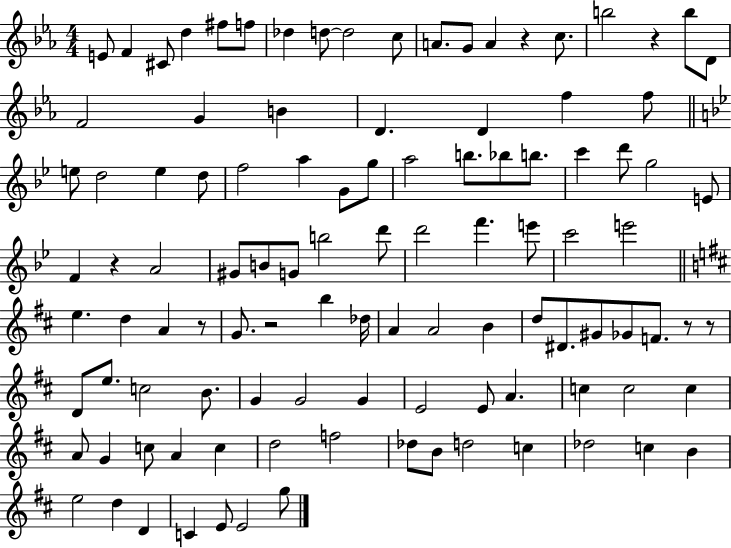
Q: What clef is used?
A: treble